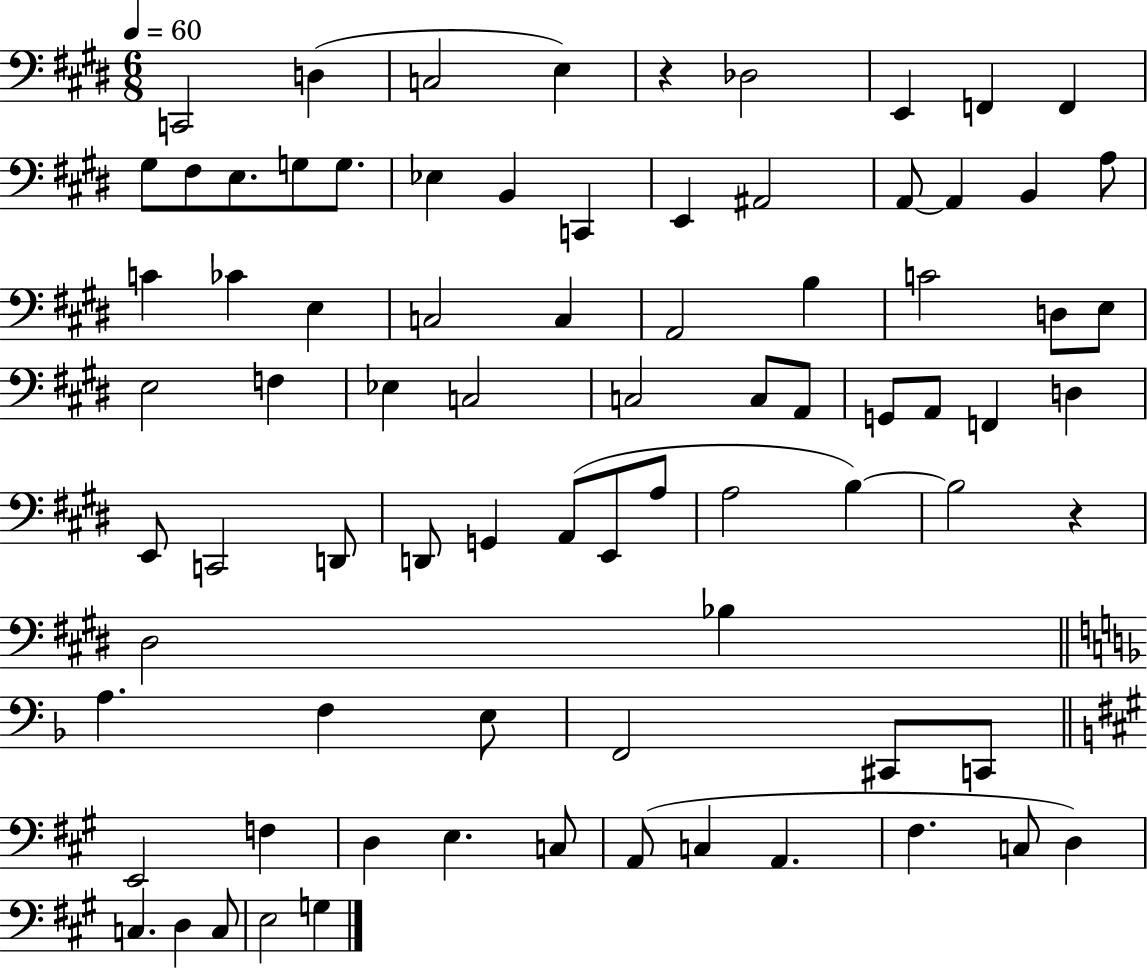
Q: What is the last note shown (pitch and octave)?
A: G3